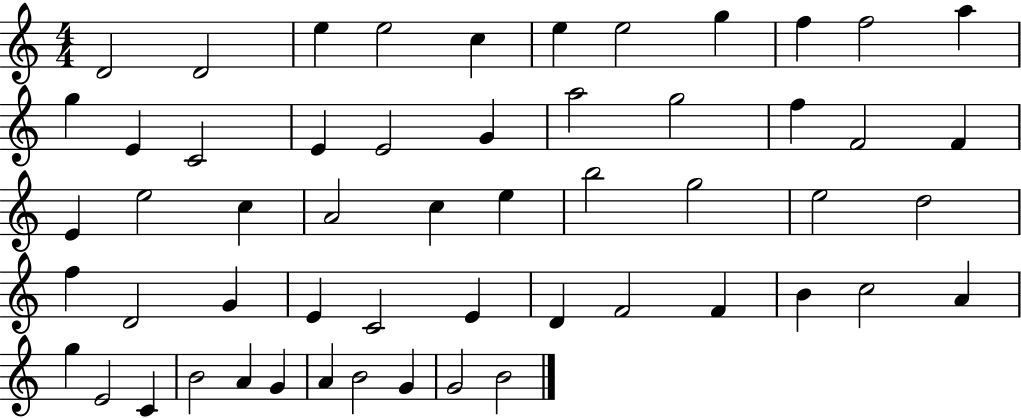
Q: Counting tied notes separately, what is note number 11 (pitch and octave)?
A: A5